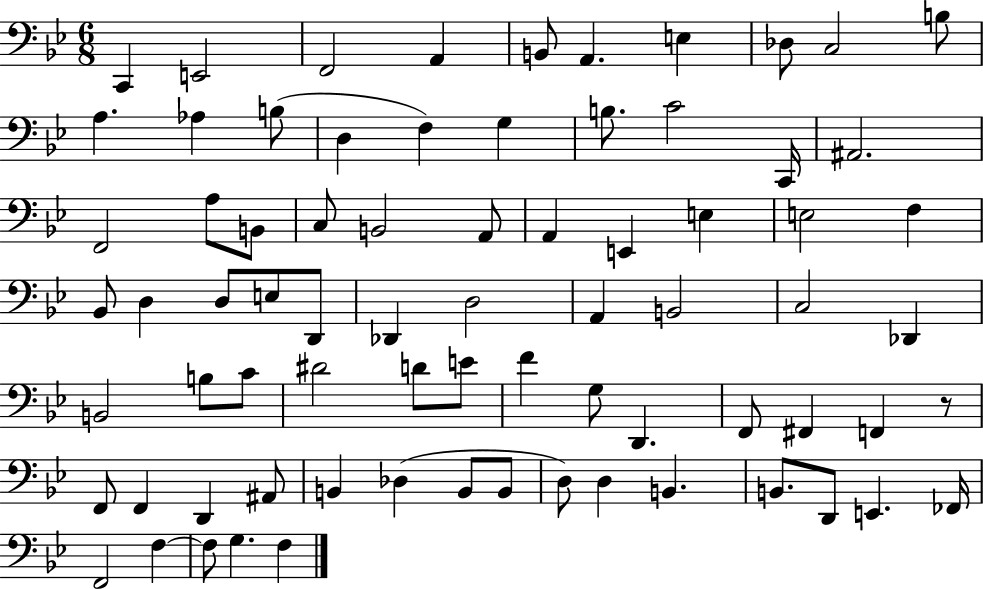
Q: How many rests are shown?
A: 1